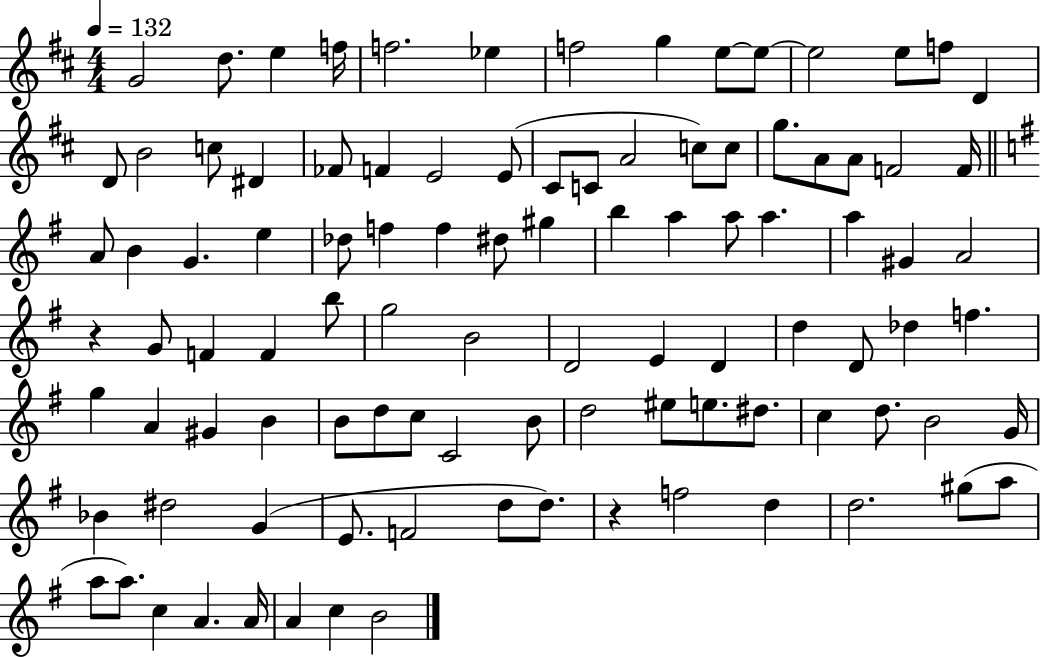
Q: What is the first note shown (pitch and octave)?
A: G4